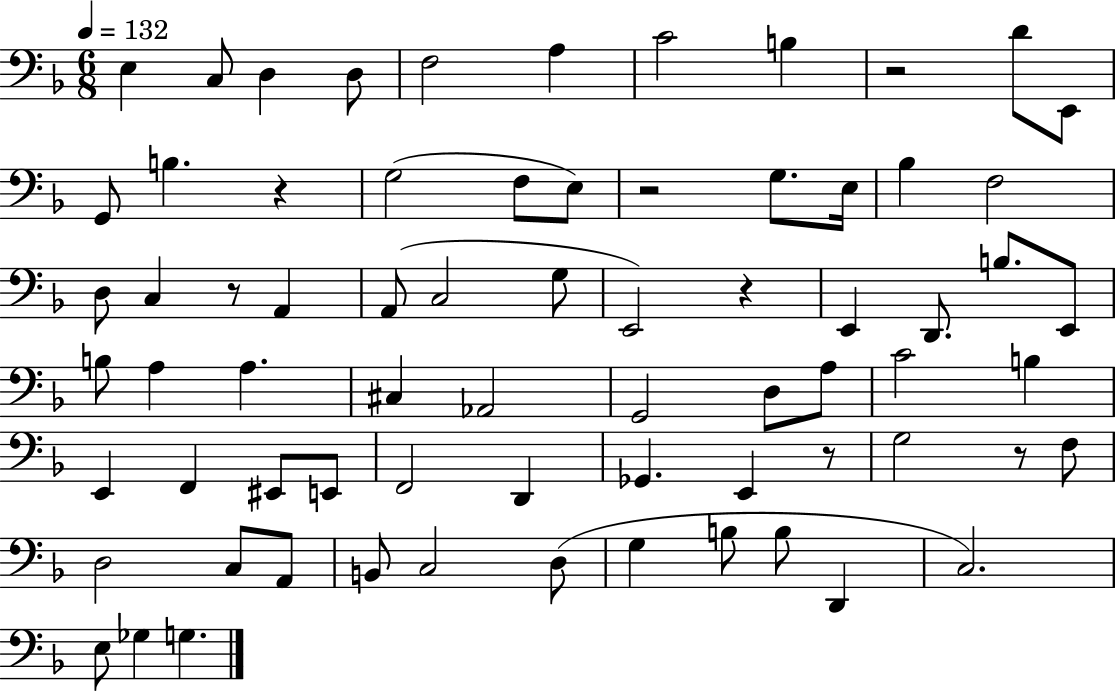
{
  \clef bass
  \numericTimeSignature
  \time 6/8
  \key f \major
  \tempo 4 = 132
  e4 c8 d4 d8 | f2 a4 | c'2 b4 | r2 d'8 e,8 | \break g,8 b4. r4 | g2( f8 e8) | r2 g8. e16 | bes4 f2 | \break d8 c4 r8 a,4 | a,8( c2 g8 | e,2) r4 | e,4 d,8. b8. e,8 | \break b8 a4 a4. | cis4 aes,2 | g,2 d8 a8 | c'2 b4 | \break e,4 f,4 eis,8 e,8 | f,2 d,4 | ges,4. e,4 r8 | g2 r8 f8 | \break d2 c8 a,8 | b,8 c2 d8( | g4 b8 b8 d,4 | c2.) | \break e8 ges4 g4. | \bar "|."
}